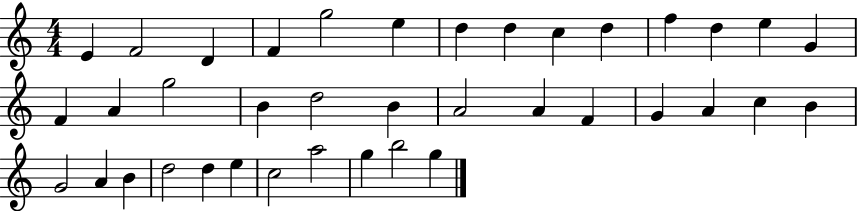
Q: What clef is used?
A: treble